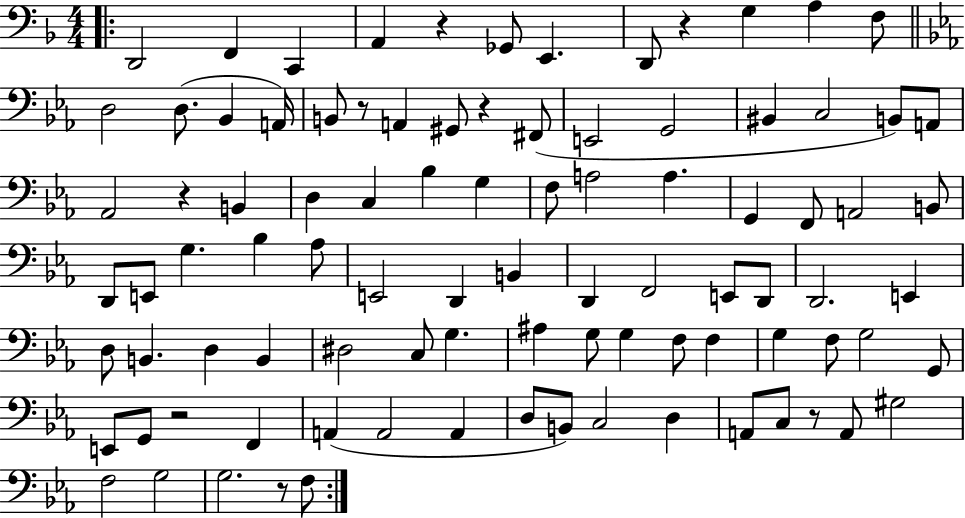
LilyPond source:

{
  \clef bass
  \numericTimeSignature
  \time 4/4
  \key f \major
  \repeat volta 2 { \bar ".|:" d,2 f,4 c,4 | a,4 r4 ges,8 e,4. | d,8 r4 g4 a4 f8 | \bar "||" \break \key ees \major d2 d8.( bes,4 a,16) | b,8 r8 a,4 gis,8 r4 fis,8( | e,2 g,2 | bis,4 c2 b,8) a,8 | \break aes,2 r4 b,4 | d4 c4 bes4 g4 | f8 a2 a4. | g,4 f,8 a,2 b,8 | \break d,8 e,8 g4. bes4 aes8 | e,2 d,4 b,4 | d,4 f,2 e,8 d,8 | d,2. e,4 | \break d8 b,4. d4 b,4 | dis2 c8 g4. | ais4 g8 g4 f8 f4 | g4 f8 g2 g,8 | \break e,8 g,8 r2 f,4 | a,4( a,2 a,4 | d8 b,8) c2 d4 | a,8 c8 r8 a,8 gis2 | \break f2 g2 | g2. r8 f8 | }
}